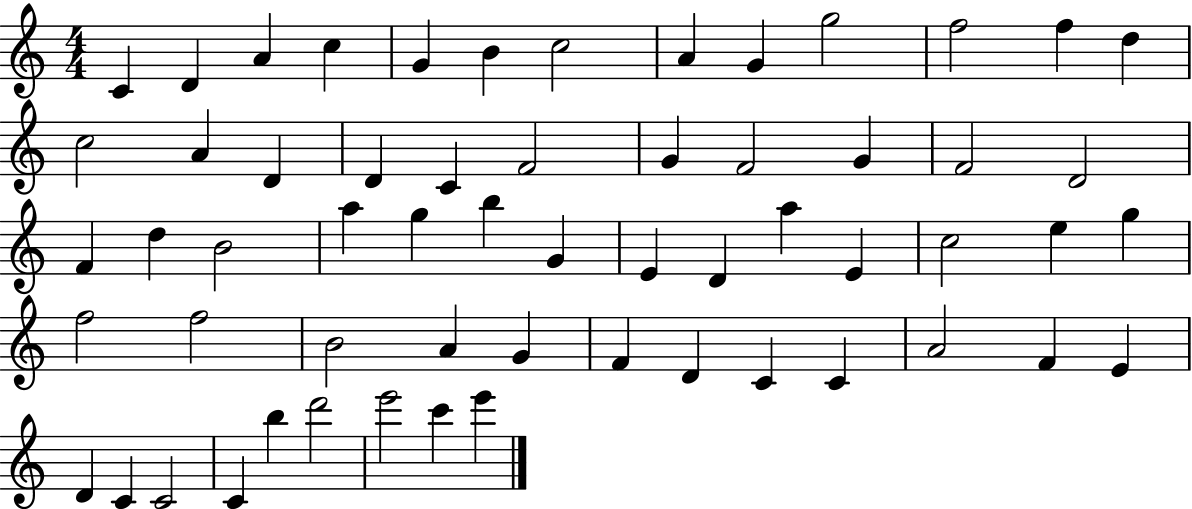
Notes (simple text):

C4/q D4/q A4/q C5/q G4/q B4/q C5/h A4/q G4/q G5/h F5/h F5/q D5/q C5/h A4/q D4/q D4/q C4/q F4/h G4/q F4/h G4/q F4/h D4/h F4/q D5/q B4/h A5/q G5/q B5/q G4/q E4/q D4/q A5/q E4/q C5/h E5/q G5/q F5/h F5/h B4/h A4/q G4/q F4/q D4/q C4/q C4/q A4/h F4/q E4/q D4/q C4/q C4/h C4/q B5/q D6/h E6/h C6/q E6/q